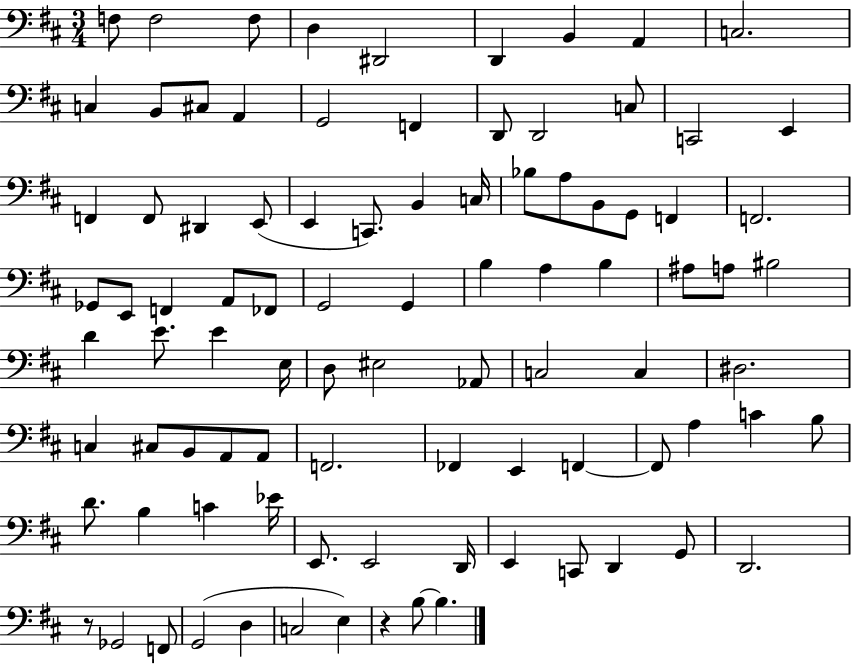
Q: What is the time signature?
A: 3/4